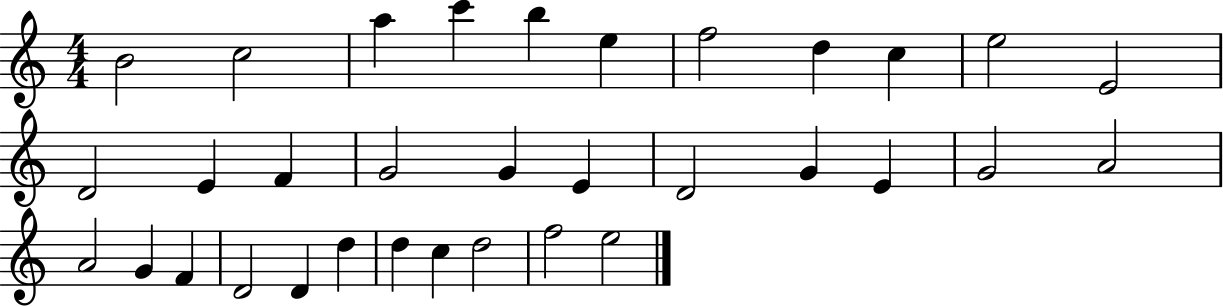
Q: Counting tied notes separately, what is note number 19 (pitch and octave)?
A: G4